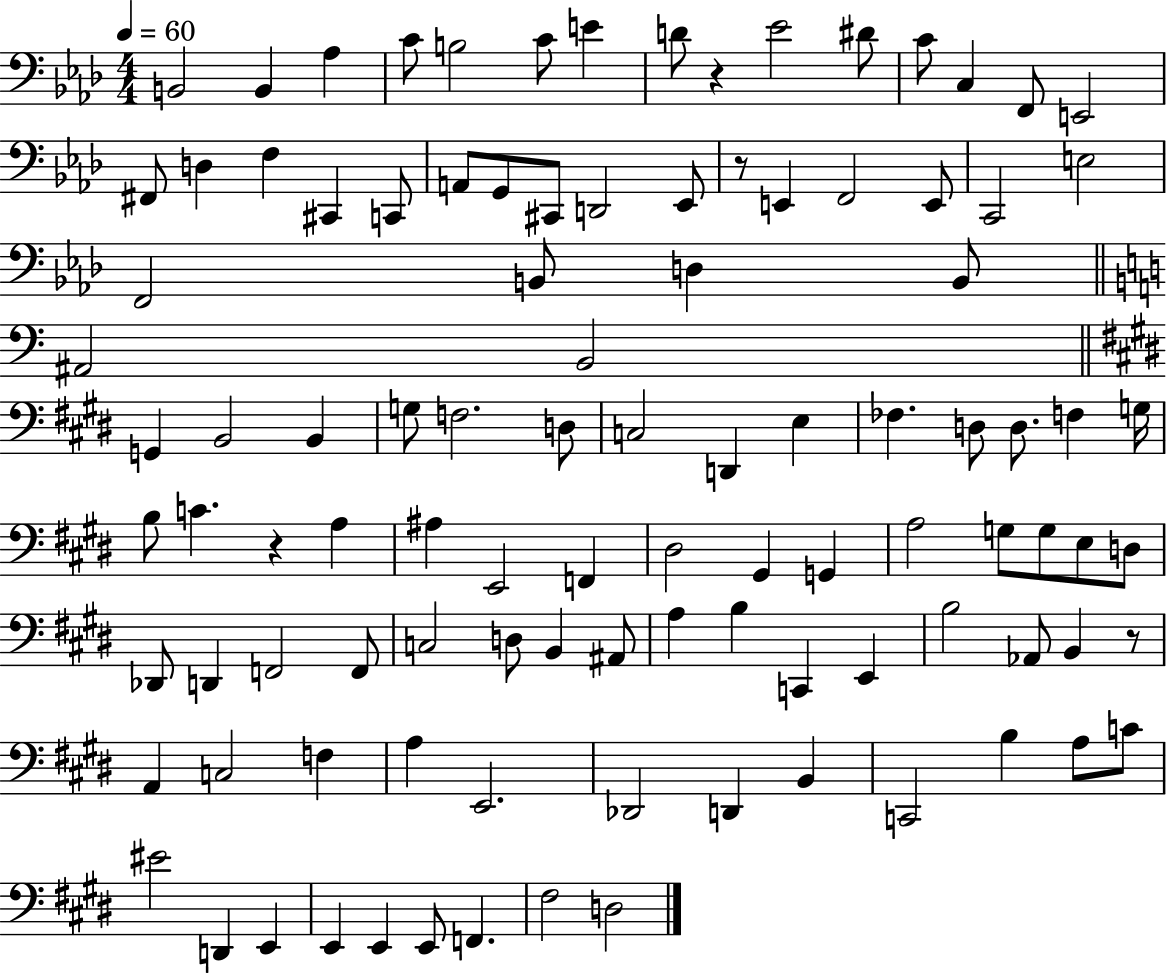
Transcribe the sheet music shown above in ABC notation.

X:1
T:
M:4/4
L:1/8
Q:1/4=60
K:Ab clef=bass
=B,,4 =B,,2 A,2 | C =B,4 C =E2 | =D z2 E4 ^D | C C,2 F,, =E,,4 |
^F,, =D,2 =F,2 ^C,,2 =C,, | =A,, G,, ^C,, =D,,4 E,, | z =E,,2 F,,4 =E,, | C,,4 =E,4 |
F,,4 =B,, =D,2 =B,, ||
K:C clef=bass
^A,,4 B,,4 ||
K:E clef=bass
=G,,2 B,,4 B,,2 | =G, =F,6 =D, | =C,4 =D,,2 E,2 | _F,3 =D, =D,3/2 =F,2 =G,/2 |
B, =C3 z2 A,2 | ^A,2 E,,4 =F,,2 | D,4 G,,2 =G,,2 | A,4 =G, =G, E, =D, |
_D,, =D,,2 =F,,4 =F,, | =C,4 =D, B,,2 ^A,, | A,2 B,2 =C,,2 E,,2 | B,4 _A,, B,,2 z |
A,,2 =C,4 =F,2 | A,2 E,,6 | _D,,4 =D,,2 B,,2 | =C,,4 B,2 A, =C |
^E4 =D,,2 =E,,2 | E,,2 E,,2 E,, =F,,3 | F,4 =D,4 |]